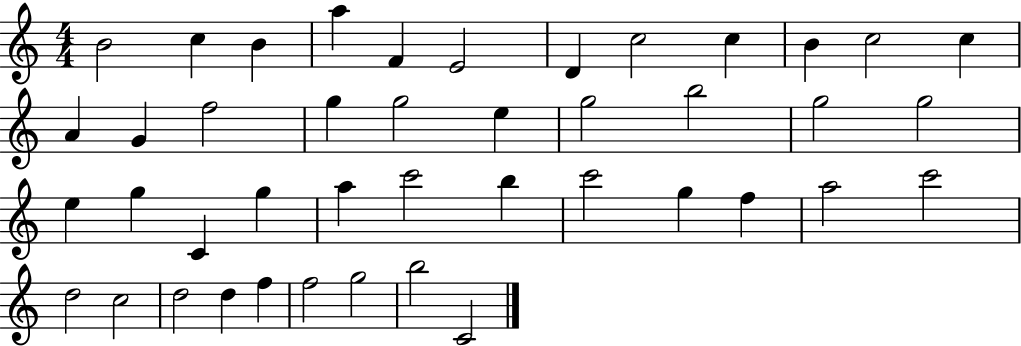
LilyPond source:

{
  \clef treble
  \numericTimeSignature
  \time 4/4
  \key c \major
  b'2 c''4 b'4 | a''4 f'4 e'2 | d'4 c''2 c''4 | b'4 c''2 c''4 | \break a'4 g'4 f''2 | g''4 g''2 e''4 | g''2 b''2 | g''2 g''2 | \break e''4 g''4 c'4 g''4 | a''4 c'''2 b''4 | c'''2 g''4 f''4 | a''2 c'''2 | \break d''2 c''2 | d''2 d''4 f''4 | f''2 g''2 | b''2 c'2 | \break \bar "|."
}